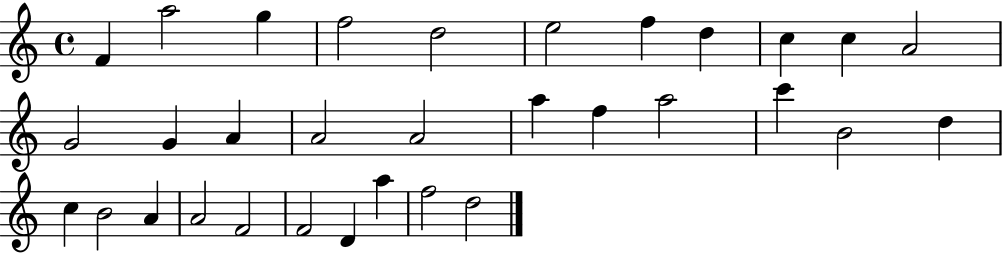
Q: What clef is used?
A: treble